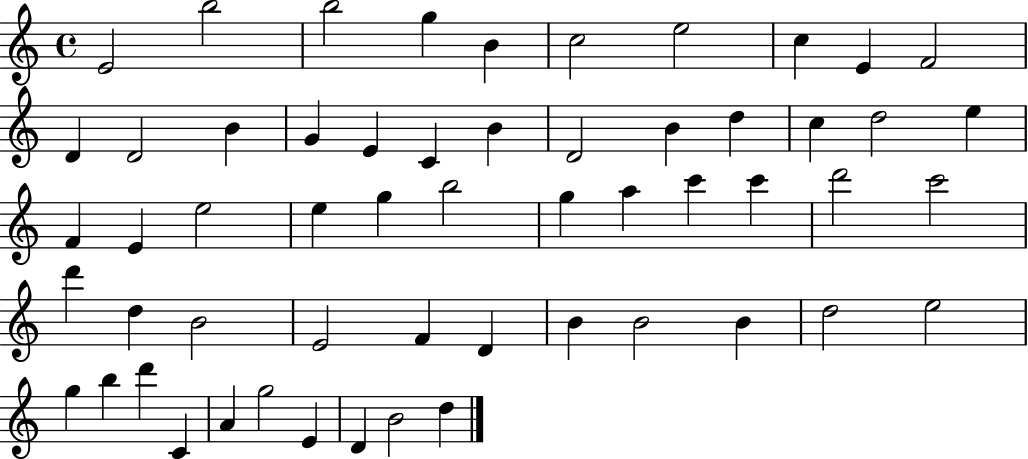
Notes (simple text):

E4/h B5/h B5/h G5/q B4/q C5/h E5/h C5/q E4/q F4/h D4/q D4/h B4/q G4/q E4/q C4/q B4/q D4/h B4/q D5/q C5/q D5/h E5/q F4/q E4/q E5/h E5/q G5/q B5/h G5/q A5/q C6/q C6/q D6/h C6/h D6/q D5/q B4/h E4/h F4/q D4/q B4/q B4/h B4/q D5/h E5/h G5/q B5/q D6/q C4/q A4/q G5/h E4/q D4/q B4/h D5/q